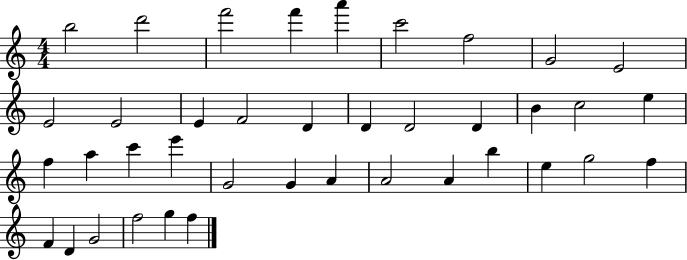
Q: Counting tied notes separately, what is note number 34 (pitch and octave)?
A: F4